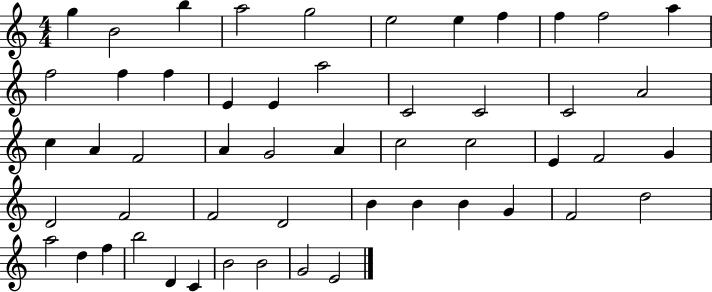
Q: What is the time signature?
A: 4/4